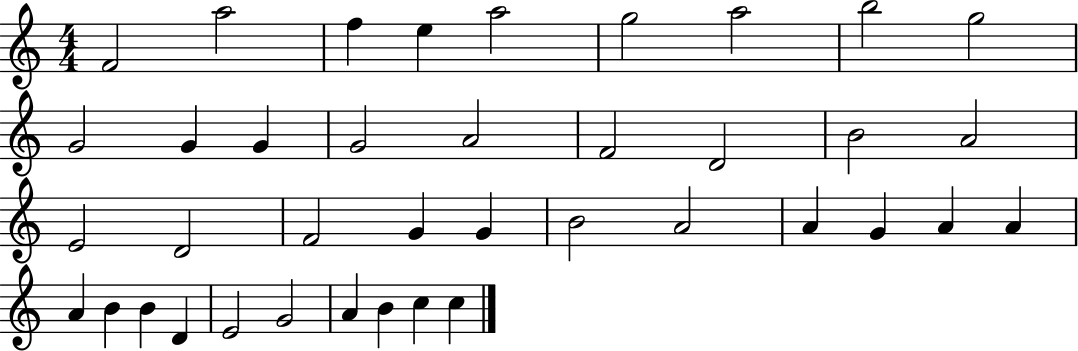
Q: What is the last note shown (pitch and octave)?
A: C5